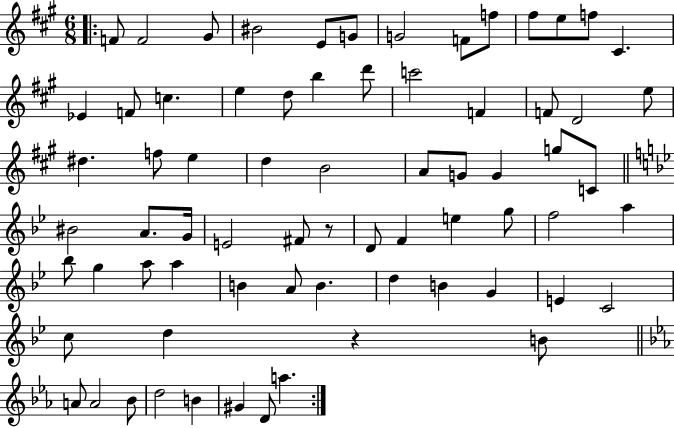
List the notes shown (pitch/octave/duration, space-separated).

F4/e F4/h G#4/e B#4/h E4/e G4/e G4/h F4/e F5/e F#5/e E5/e F5/e C#4/q. Eb4/q F4/e C5/q. E5/q D5/e B5/q D6/e C6/h F4/q F4/e D4/h E5/e D#5/q. F5/e E5/q D5/q B4/h A4/e G4/e G4/q G5/e C4/e B#4/h A4/e. G4/s E4/h F#4/e R/e D4/e F4/q E5/q G5/e F5/h A5/q Bb5/e G5/q A5/e A5/q B4/q A4/e B4/q. D5/q B4/q G4/q E4/q C4/h C5/e D5/q R/q B4/e A4/e A4/h Bb4/e D5/h B4/q G#4/q D4/e A5/q.